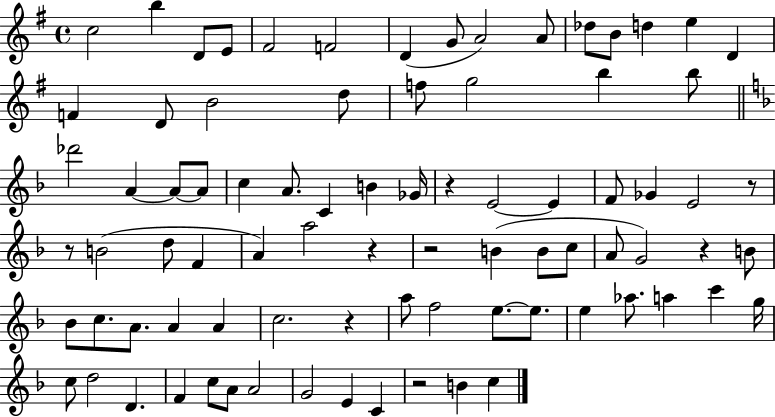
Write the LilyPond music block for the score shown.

{
  \clef treble
  \time 4/4
  \defaultTimeSignature
  \key g \major
  c''2 b''4 d'8 e'8 | fis'2 f'2 | d'4( g'8 a'2) a'8 | des''8 b'8 d''4 e''4 d'4 | \break f'4 d'8 b'2 d''8 | f''8 g''2 b''4 b''8 | \bar "||" \break \key f \major des'''2 a'4~ a'8~ a'8 | c''4 a'8. c'4 b'4 ges'16 | r4 e'2~ e'4 | f'8 ges'4 e'2 r8 | \break r8 b'2( d''8 f'4 | a'4) a''2 r4 | r2 b'4( b'8 c''8 | a'8 g'2) r4 b'8 | \break bes'8 c''8. a'8. a'4 a'4 | c''2. r4 | a''8 f''2 e''8.~ e''8. | e''4 aes''8. a''4 c'''4 g''16 | \break c''8 d''2 d'4. | f'4 c''8 a'8 a'2 | g'2 e'4 c'4 | r2 b'4 c''4 | \break \bar "|."
}